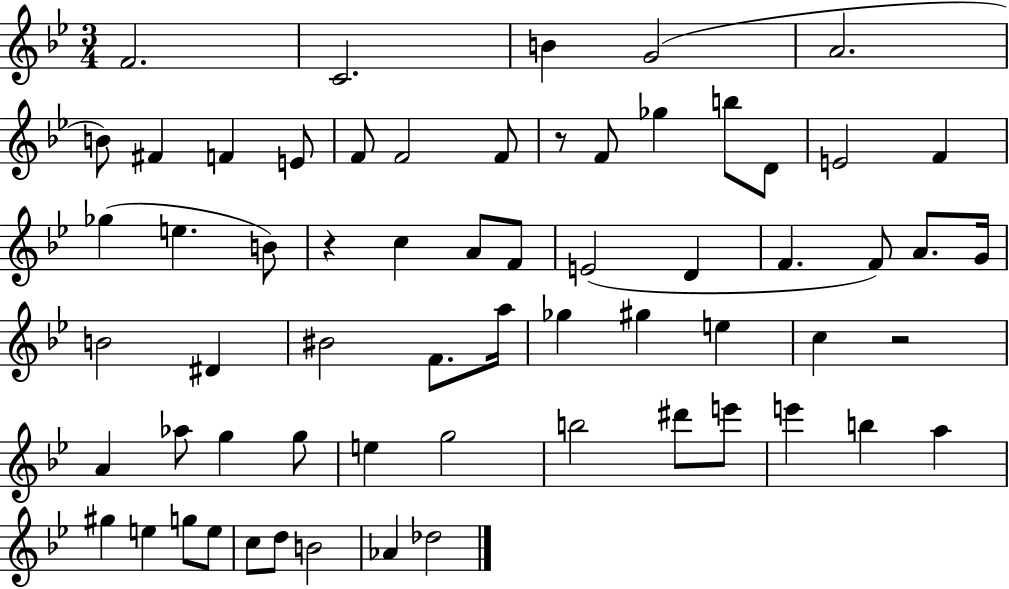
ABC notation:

X:1
T:
M:3/4
L:1/8
K:Bb
F6 | C6 | =B2 (G4 | A6 |
=B) ^F2 =F2 =E | F F4 F | z F _g2 =b D | =E4 F2 |
(_g2 =e3 =B) | z2 c2 A F | (=E4 D2 | F3 F) A3/2 G/2 |
=B4 ^D2 | ^B4 F3/2 a/2 | _g2 ^g2 =e2 | c2 z4 |
A2 _a g2 g | =e2 g4 | =b4 ^d' =e' | =e'2 =b2 a2 |
^g2 =e2 =g =e | c d =B4 | _A2 _d4 |]